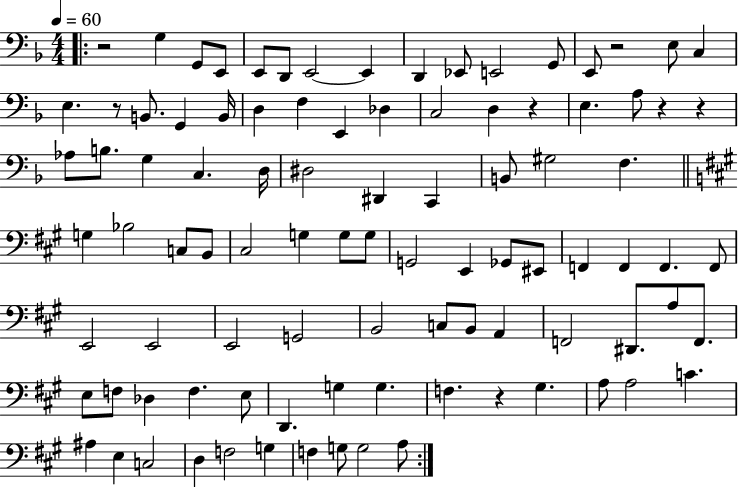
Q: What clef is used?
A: bass